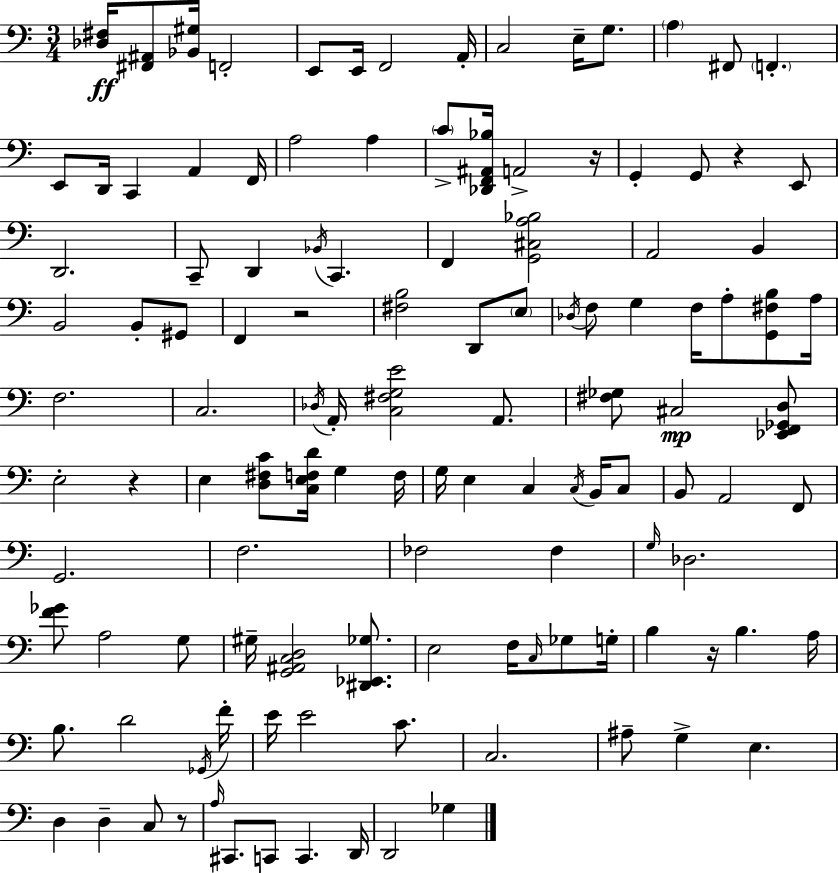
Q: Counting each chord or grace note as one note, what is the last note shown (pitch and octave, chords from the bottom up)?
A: Gb3